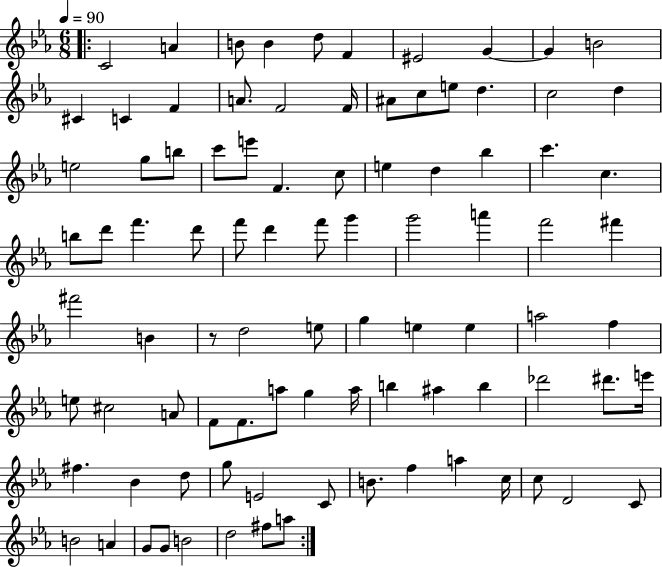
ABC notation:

X:1
T:
M:6/8
L:1/8
Q:1/4=90
K:Eb
|: C4 =A2 | =B =B2 d F2 | ^E4 G2- | G2 =B4 |
^C2 =C2 F2 | =A3/2 F4 F/2 | ^A c =e d3 | c4 d2 |
=e4 g =b | c' =e' F3 c | =e2 d2 b2 | c'3 c3 |
=b d' f'3 d' | f' d'2 f' g'2 | g'4 =a'2 | f'4 ^f'2 |
^f'4 =B2 | z d4 =e | g2 =e2 =e2 | =a4 f2 |
=e ^c4 =A | F F3/2 =a g2 =a/2 | =b2 ^a2 =b2 | _d'4 ^d'3/2 =e'/2 |
^f3 B2 d | g =E4 C | =B3/2 f2 =a2 c/2 | c D4 C |
=B4 =A2 | G G =B4 | d4 ^f =a :|